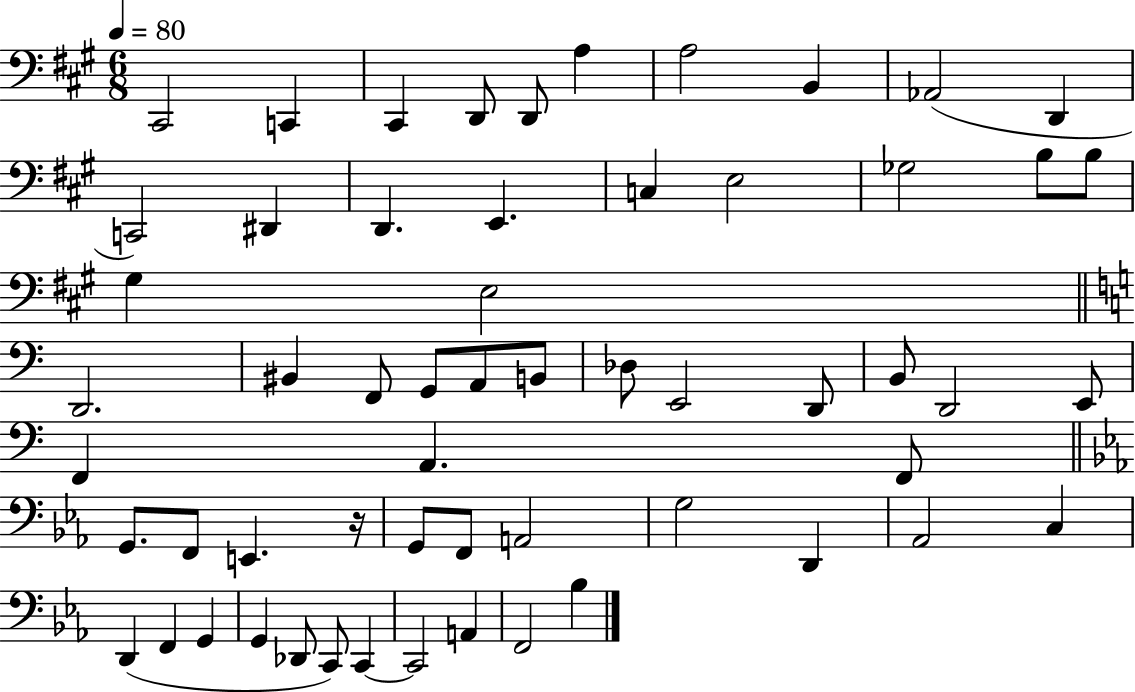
{
  \clef bass
  \numericTimeSignature
  \time 6/8
  \key a \major
  \tempo 4 = 80
  cis,2 c,4 | cis,4 d,8 d,8 a4 | a2 b,4 | aes,2( d,4 | \break c,2) dis,4 | d,4. e,4. | c4 e2 | ges2 b8 b8 | \break gis4 e2 | \bar "||" \break \key c \major d,2. | bis,4 f,8 g,8 a,8 b,8 | des8 e,2 d,8 | b,8 d,2 e,8 | \break f,4 a,4. f,8 | \bar "||" \break \key c \minor g,8. f,8 e,4. r16 | g,8 f,8 a,2 | g2 d,4 | aes,2 c4 | \break d,4( f,4 g,4 | g,4 des,8 c,8) c,4~ | c,2 a,4 | f,2 bes4 | \break \bar "|."
}